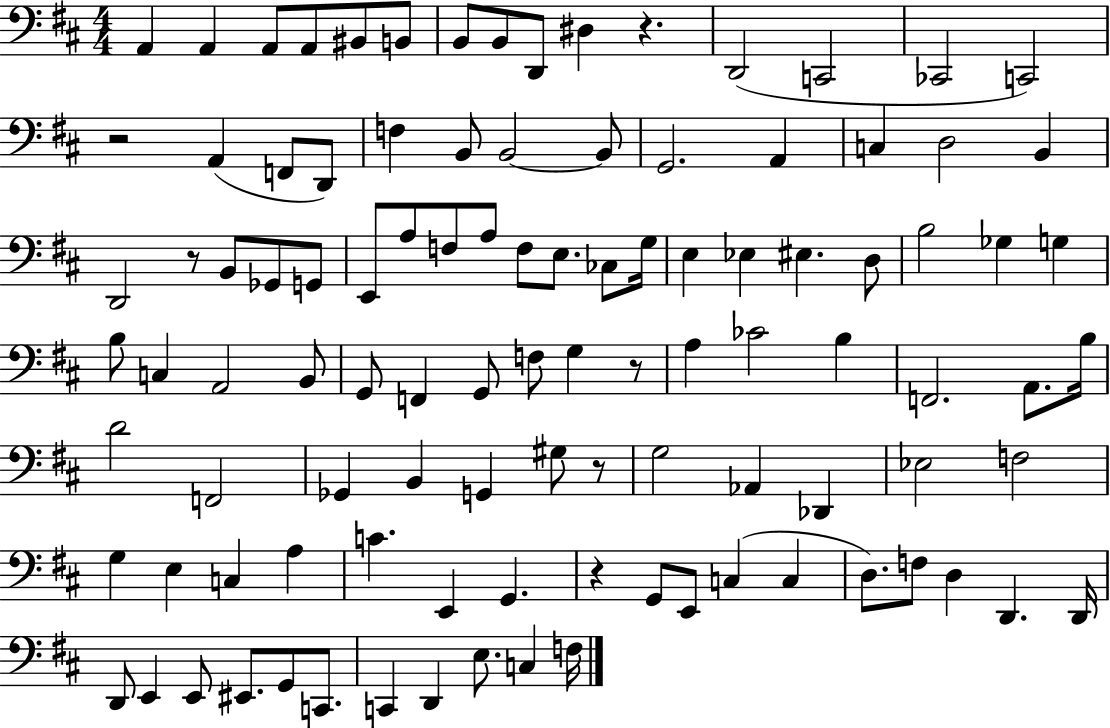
X:1
T:
M:4/4
L:1/8
K:D clef=bass
A,,2 A,,2 A,, A,, ^B,, =B,, | B,, B,, D,, ^D,2 z3 | (D,,4 =C,,4 | _C,,4 =C,,4) |
z4 (A,,2 =F,, D,,) | =F,2 B,, B,,4- B,, | G,,6 A,,2 | =C,2 D,4 B,,2 |
D,,4 z B,, _G,, =G,, | E,, A, =F, A, =F, E,3/2 _C, G,/2 | E,2 _E,2 ^E,3 D, | B,4 _G,2 =G,2 |
B, =C,2 A,,4 B,, | G,, =F,,2 G,, =F, G,2 z | A,2 _C4 B,2 | =F,,6 A,,3/2 B,/2 |
D4 =F,,4 | _G,,2 B,,2 =G,,2 ^G, z | G,4 _A,,2 _D,,2 | _E,4 =F,4 |
G,2 E,2 =C,2 A,2 | =C3 E,,2 G,,3 | z2 G,, E,, (=C,2 =C,2 | D,3/2) =F, D,2 D,,3 D,,/2 |
D,, E,,2 E,, ^E,,3/2 G,, =C,,3/2 | =C,,2 D,,2 E,3/2 =C,2 =F,/2 |]